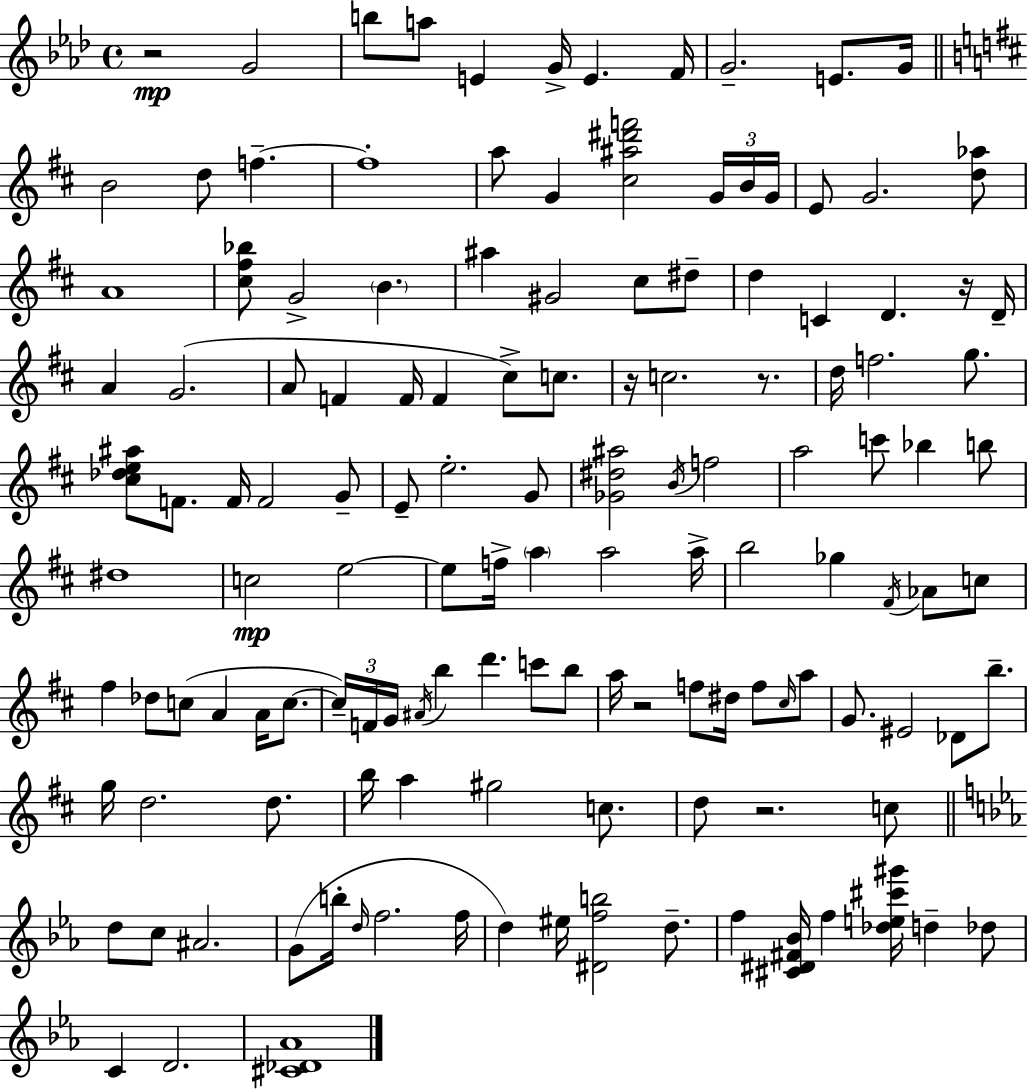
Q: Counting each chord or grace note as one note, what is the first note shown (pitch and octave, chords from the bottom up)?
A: G4